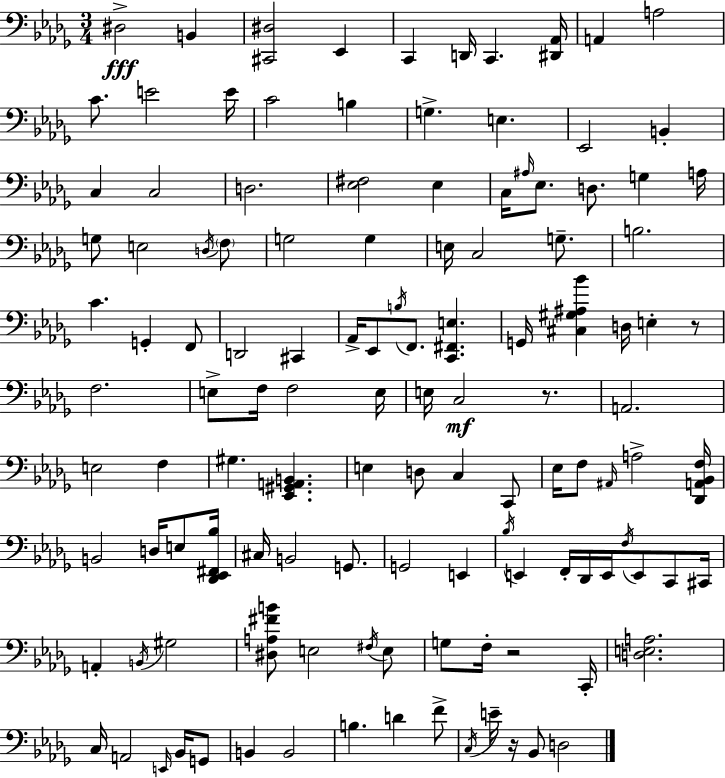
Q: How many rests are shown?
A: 4